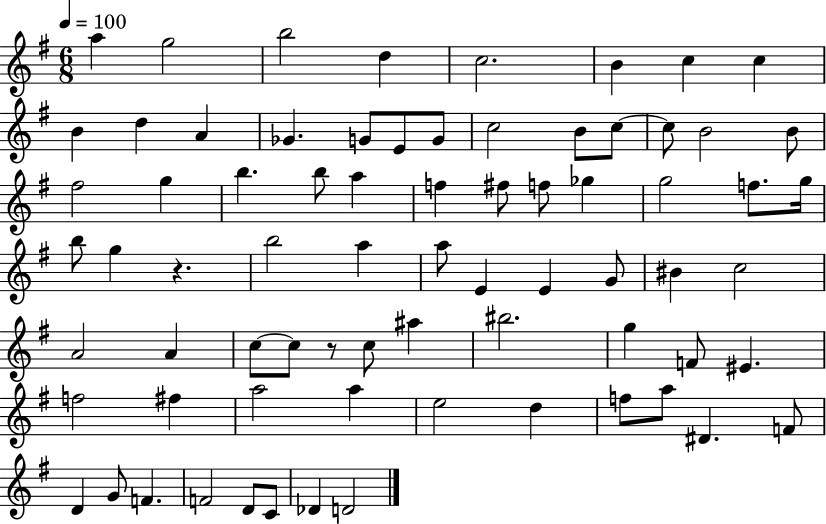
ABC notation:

X:1
T:
M:6/8
L:1/8
Q:1/4=100
K:G
a2 g4 | b4 d2 | c6 | B2 c2 c2 |
B2 d2 A2 | _G3 =G E =G | c4 B c- | c B4 B |
f4 g2 | b3 b a2 | =f2 ^f =f _g2 | g4 =f3/2 g/2 |
b g2 z3 | b4 a2 | a E2 E2 G | ^B2 c4 |
A4 A2 | c- c z c ^a2 | ^b6 | g2 =F ^E3 |
=f4 ^f2 | a4 a2 | e4 d2 | =f a ^D3 =F |
D2 G =F3 | =F4 D C | _D2 =D4 |]